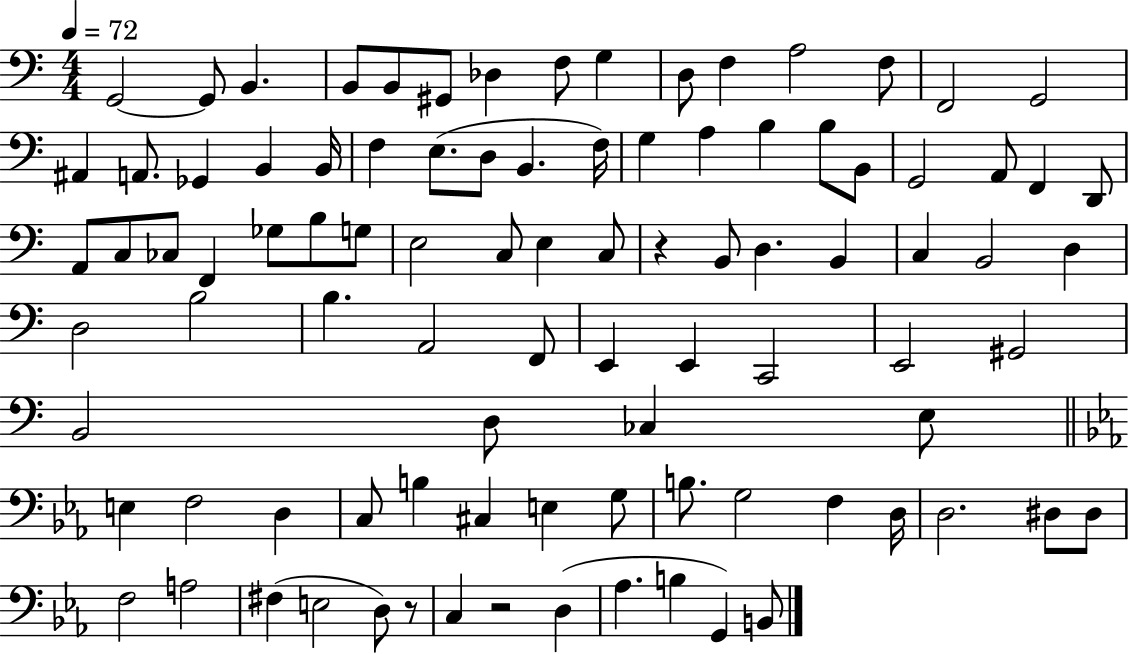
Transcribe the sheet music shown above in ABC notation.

X:1
T:
M:4/4
L:1/8
Q:1/4=72
K:C clef=bass
G,,4- G,, B,,3 | B,, B,, ^G,, _D,2 F, =G,2 | D, F,2 A,4 F, | F,,4 G,,4 |
^A,,2 =A,,3/2 _G,,2 B,,2 B,,/2 | F,2 (E,3/2 D, B,,3 F,/2) | G,2 A,2 B,2 B, B,, | G,,4 A,, F,,2 D,, |
A,, C, _C, F,,2 _G, B, =G, | E,4 C, E,2 C, | z2 B,, D,3 B,,2 | C,2 B,,4 D,2 |
D,4 B,4 | B,3 A,,4 F,, | E,,2 E,,2 C,,4 | E,,4 ^G,,4 |
B,,4 D, _C,2 E, ||
K:Eb clef=bass
=E,2 F,4 D,2 | C, =B,2 ^C,2 =E,2 G, | =B,3/2 G,4 F,2 D,/2 | D,6 ^D, ^D, |
F,4 =A,4 | (^F,2 =E,4 D,) z | C,2 z4 (D,2 | A,3 =B,2 G,,2) =B,, |]